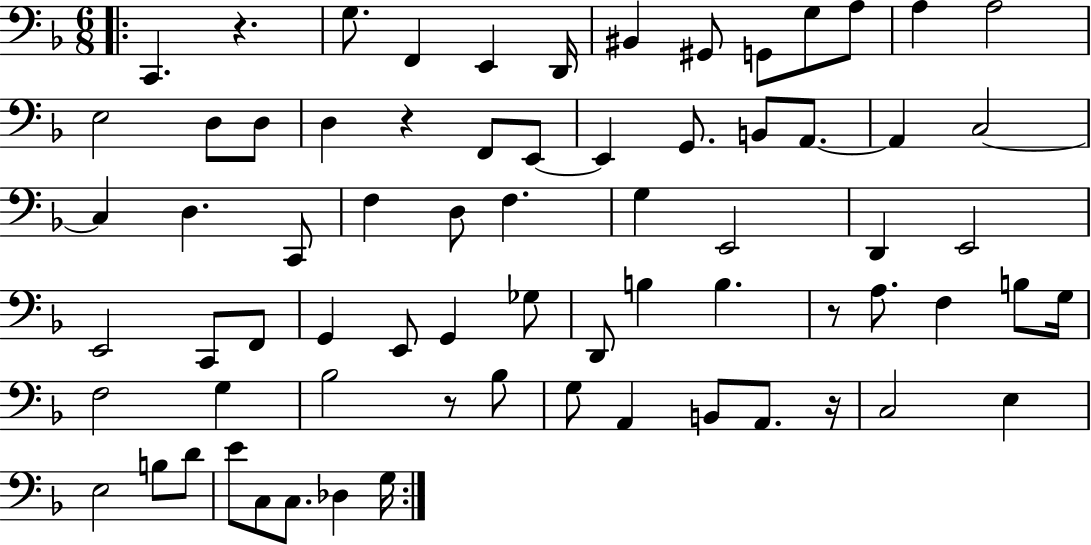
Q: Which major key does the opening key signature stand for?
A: F major